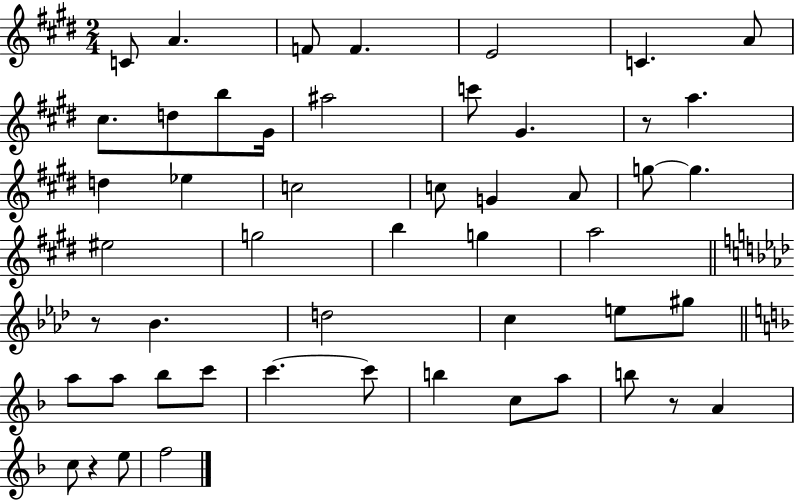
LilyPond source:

{
  \clef treble
  \numericTimeSignature
  \time 2/4
  \key e \major
  c'8 a'4. | f'8 f'4. | e'2 | c'4. a'8 | \break cis''8. d''8 b''8 gis'16 | ais''2 | c'''8 gis'4. | r8 a''4. | \break d''4 ees''4 | c''2 | c''8 g'4 a'8 | g''8~ g''4. | \break eis''2 | g''2 | b''4 g''4 | a''2 | \break \bar "||" \break \key f \minor r8 bes'4. | d''2 | c''4 e''8 gis''8 | \bar "||" \break \key f \major a''8 a''8 bes''8 c'''8 | c'''4.~ c'''8 | b''4 c''8 a''8 | b''8 r8 a'4 | \break c''8 r4 e''8 | f''2 | \bar "|."
}